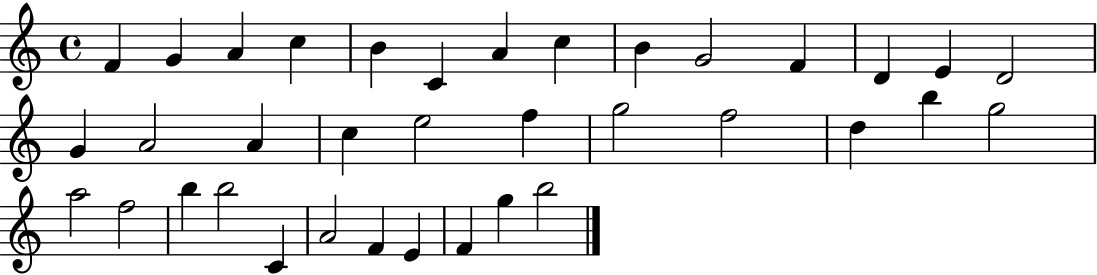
F4/q G4/q A4/q C5/q B4/q C4/q A4/q C5/q B4/q G4/h F4/q D4/q E4/q D4/h G4/q A4/h A4/q C5/q E5/h F5/q G5/h F5/h D5/q B5/q G5/h A5/h F5/h B5/q B5/h C4/q A4/h F4/q E4/q F4/q G5/q B5/h